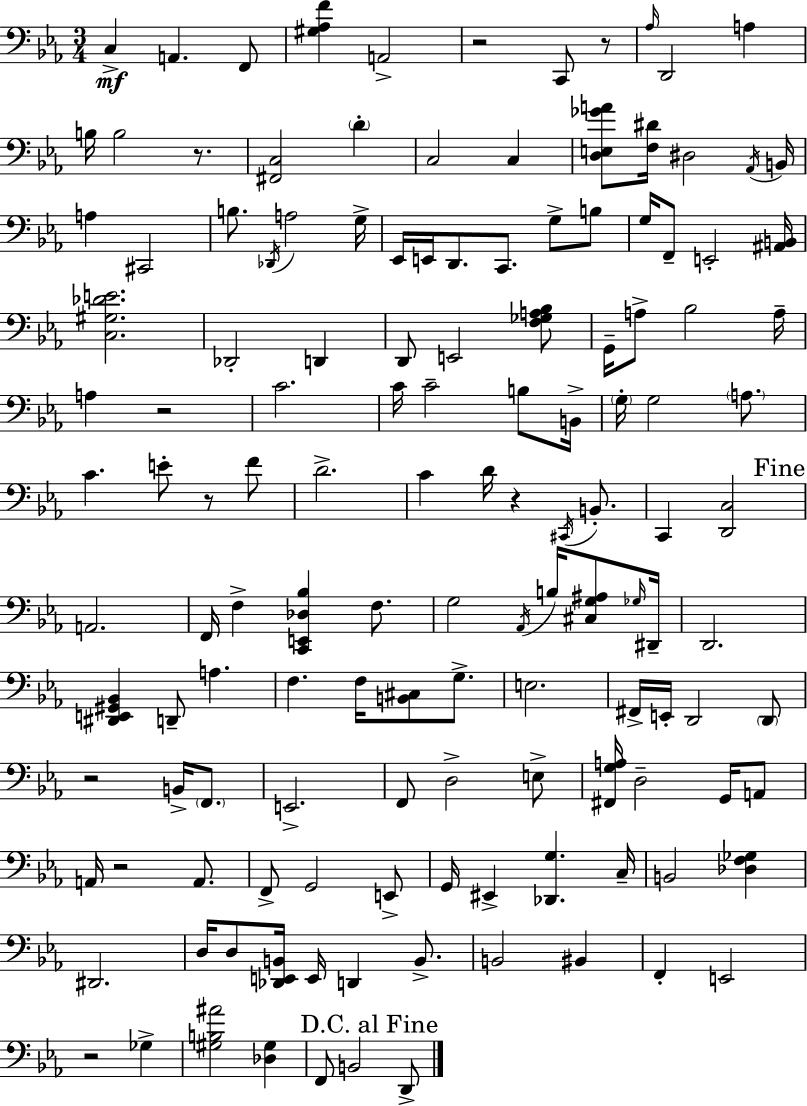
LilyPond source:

{
  \clef bass
  \numericTimeSignature
  \time 3/4
  \key ees \major
  c4->\mf a,4. f,8 | <gis aes f'>4 a,2-> | r2 c,8 r8 | \grace { aes16 } d,2 a4 | \break b16 b2 r8. | <fis, c>2 \parenthesize d'4-. | c2 c4 | <d e ges' a'>8 <f dis'>16 dis2 \acciaccatura { aes,16 } b,16 | \break a4 cis,2 | b8. \acciaccatura { des,16 } a2 g16-> | ees,16 e,16 d,8. c,8. g8-> b8 | g16 f,8-- e,2-. <ais, b,>16 | \break <c gis des' e'>2. | des,2-. d,4 | d,8 e,2 <f ges a bes>8 | g,16-- a8-> bes2 a16-- | \break a4 r2 | c'2. | c'16 c'2-- b8 b,16-> | \parenthesize g16-. g2 \parenthesize a8. | \break c'4. e'8-. r8 f'8 | d'2.-> | c'4 d'16 r4 \acciaccatura { cis,16 } b,8.-. | c,4 <d, c>2 | \break \once \override Score.RehearsalMark.break-visibility = #begin-of-line-invisible \once \override Score.RehearsalMark.self-alignment-X = #RIGHT \mark "Fine" a,2. | f,16 f4-> <c, e, des bes>4 f8. | g2 \acciaccatura { aes,16 } b16 <cis g ais>8 \grace { ges16 } dis,16-- | d,2. | \break <dis, e, gis, bes,>4 d,8-- a4. | f4. f16 <b, cis>8 g8.-> | e2. | fis,16-> e,16-. d,2 \parenthesize d,8 | \break r2 b,16-> \parenthesize f,8. | e,2.-> | f,8 d2-> e8-> | <fis, g a>16 d2-- g,16 a,8 | \break a,16 r2 a,8. | f,8-> g,2 e,8-> | g,16 eis,4-> <des, g>4. c16-- | b,2 <des f ges>4 | \break dis,2. | d16 d8 <des, e, b,>16 e,16 d,4 b,8.-> | b,2 bis,4 | f,4-. e,2 | \break r2 ges4-> | <gis b ais'>2 <des gis>4 | f,8 b,2 d,8-> | \once \override Score.RehearsalMark.break-visibility = #begin-of-line-invisible \once \override Score.RehearsalMark.self-alignment-X = #RIGHT \mark "D.C. al Fine" \bar "|."
}